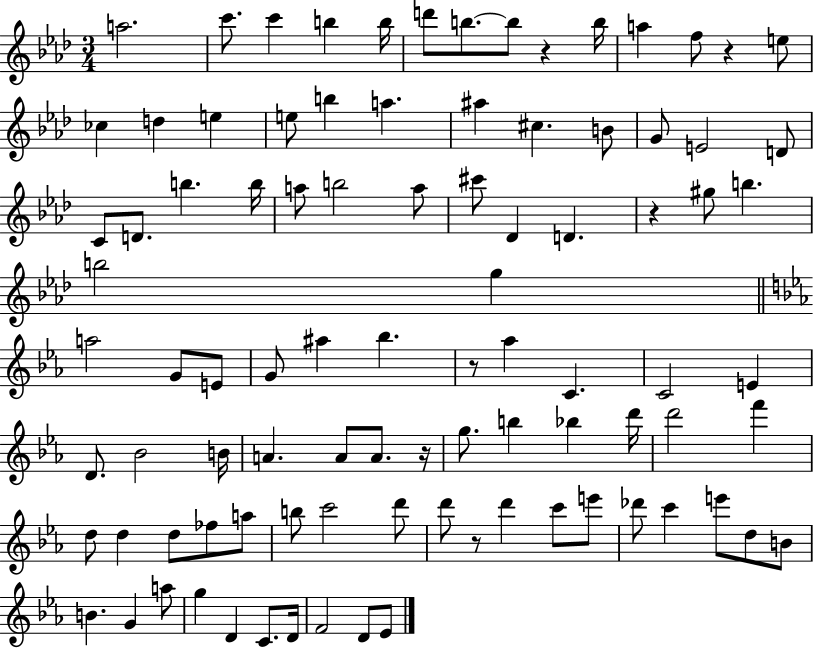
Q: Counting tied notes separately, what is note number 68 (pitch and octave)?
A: D6